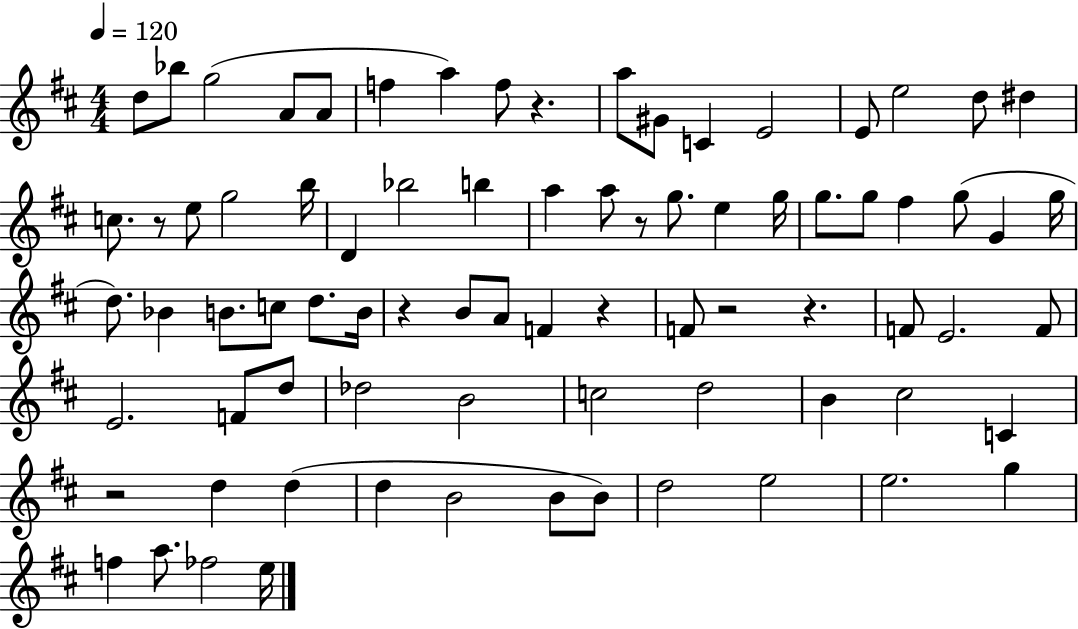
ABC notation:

X:1
T:
M:4/4
L:1/8
Q:1/4=120
K:D
d _b (g4 A A | =f2 a2) =f z3 | a ^G =C2 E4 | E e4 d ^d2 |
=c3/2 z e g4 b/2 | D2 _b4 =b2 | a2 a z g3/2 e2 g/2 | g3/2 g f2 (g G2 g/2 |
d3/2) _B2 =B3/2 =c d3/2 =B/2 | z2 B A =F2 z2 | =F z4 z3 | =F E6 =F |
E6 =F d | _d4 B4 | =c4 d4 | B2 c4 =C2 |
z4 d2 (d2 | d2 B4 B B) | d4 e4 | e6 g2 |
=f2 a3/2 _f4 e/2 |]